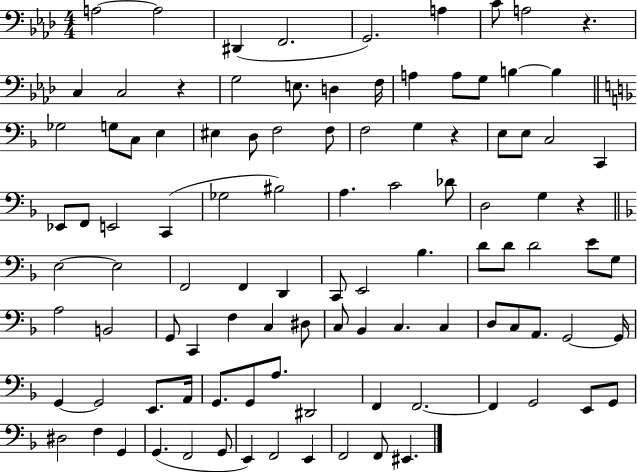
A3/h A3/h D#2/q F2/h. G2/h. A3/q C4/e A3/h R/q. C3/q C3/h R/q G3/h E3/e. D3/q F3/s A3/q A3/e G3/e B3/q B3/q Gb3/h G3/e C3/e E3/q E#3/q D3/e F3/h F3/e F3/h G3/q R/q E3/e E3/e C3/h C2/q Eb2/e F2/e E2/h C2/q Gb3/h B#3/h A3/q. C4/h Db4/e D3/h G3/q R/q E3/h E3/h F2/h F2/q D2/q C2/e E2/h Bb3/q. D4/e D4/e D4/h E4/e G3/e A3/h B2/h G2/e C2/q F3/q C3/q D#3/e C3/e Bb2/q C3/q. C3/q D3/e C3/e A2/e. G2/h G2/s G2/q G2/h E2/e. A2/s G2/e. G2/e A3/e. D#2/h F2/q F2/h. F2/q G2/h E2/e G2/e D#3/h F3/q G2/q G2/q. F2/h G2/e E2/q F2/h E2/q F2/h F2/e E#2/q.